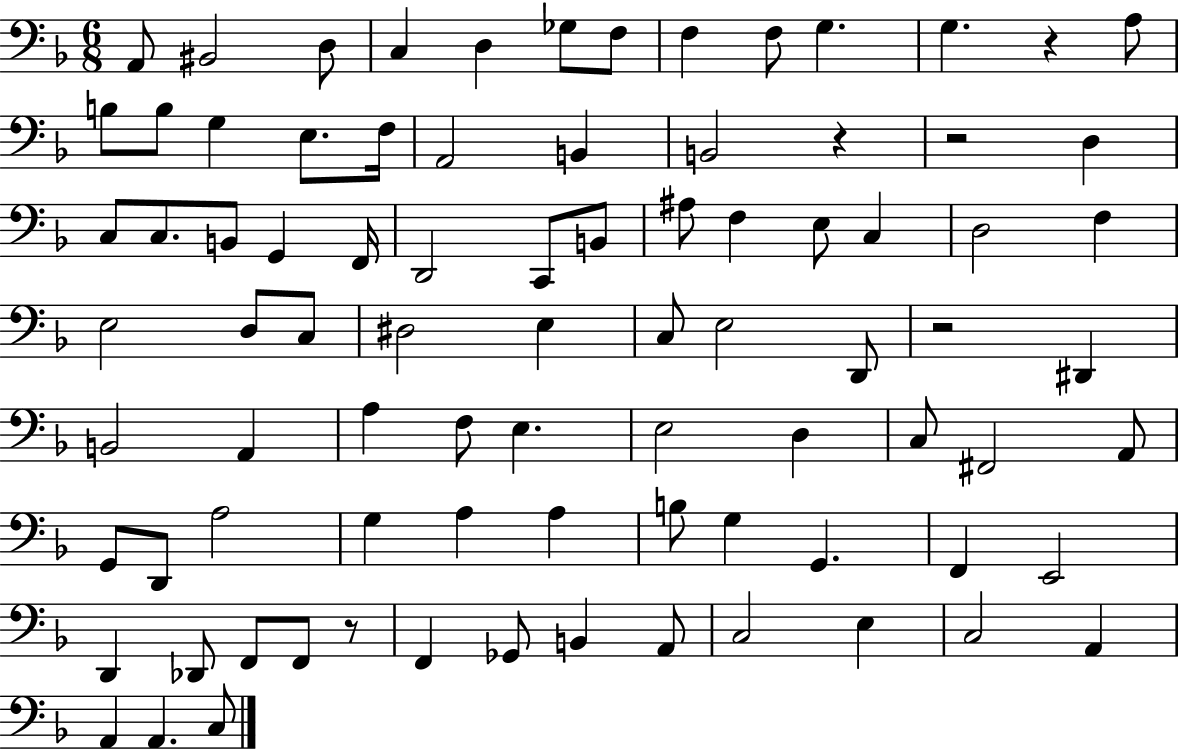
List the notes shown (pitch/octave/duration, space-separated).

A2/e B#2/h D3/e C3/q D3/q Gb3/e F3/e F3/q F3/e G3/q. G3/q. R/q A3/e B3/e B3/e G3/q E3/e. F3/s A2/h B2/q B2/h R/q R/h D3/q C3/e C3/e. B2/e G2/q F2/s D2/h C2/e B2/e A#3/e F3/q E3/e C3/q D3/h F3/q E3/h D3/e C3/e D#3/h E3/q C3/e E3/h D2/e R/h D#2/q B2/h A2/q A3/q F3/e E3/q. E3/h D3/q C3/e F#2/h A2/e G2/e D2/e A3/h G3/q A3/q A3/q B3/e G3/q G2/q. F2/q E2/h D2/q Db2/e F2/e F2/e R/e F2/q Gb2/e B2/q A2/e C3/h E3/q C3/h A2/q A2/q A2/q. C3/e